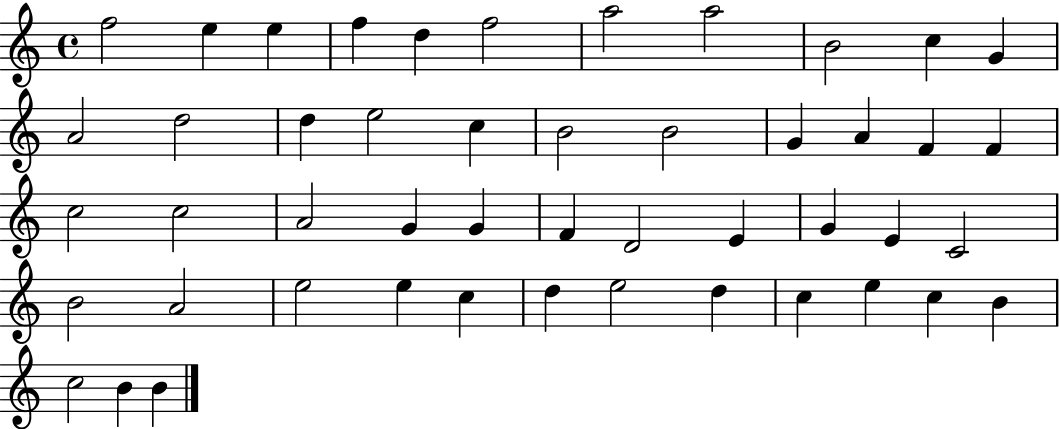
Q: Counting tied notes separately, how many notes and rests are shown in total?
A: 48